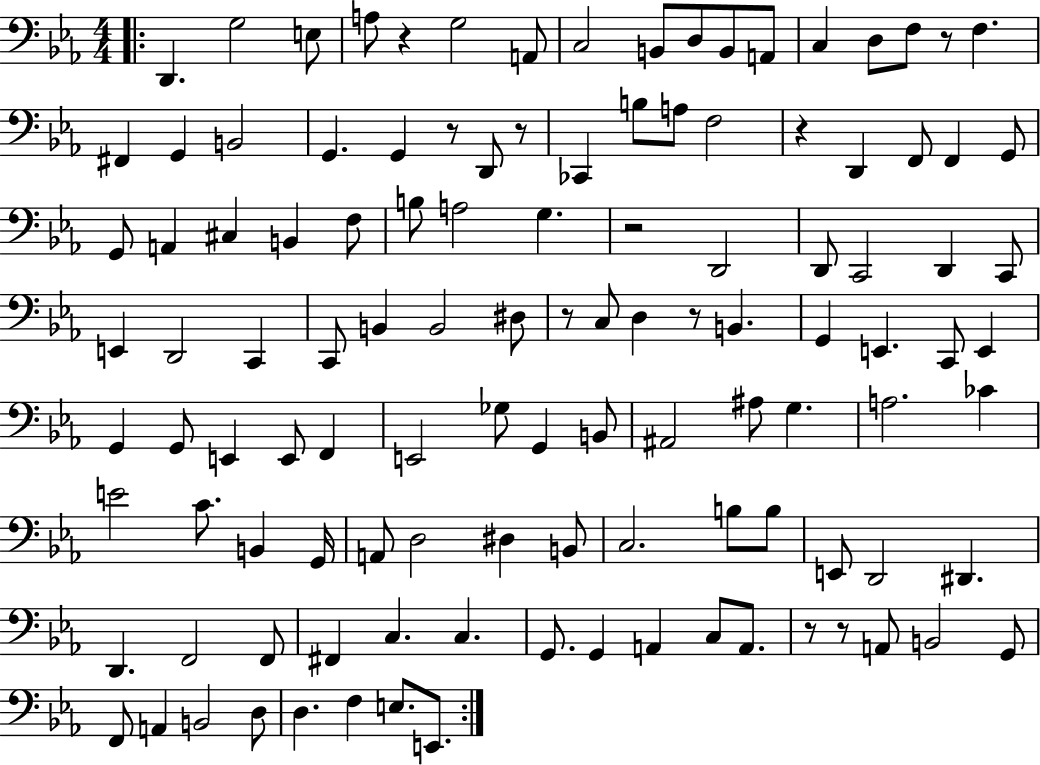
{
  \clef bass
  \numericTimeSignature
  \time 4/4
  \key ees \major
  \repeat volta 2 { \bar ".|:" d,4. g2 e8 | a8 r4 g2 a,8 | c2 b,8 d8 b,8 a,8 | c4 d8 f8 r8 f4. | \break fis,4 g,4 b,2 | g,4. g,4 r8 d,8 r8 | ces,4 b8 a8 f2 | r4 d,4 f,8 f,4 g,8 | \break g,8 a,4 cis4 b,4 f8 | b8 a2 g4. | r2 d,2 | d,8 c,2 d,4 c,8 | \break e,4 d,2 c,4 | c,8 b,4 b,2 dis8 | r8 c8 d4 r8 b,4. | g,4 e,4. c,8 e,4 | \break g,4 g,8 e,4 e,8 f,4 | e,2 ges8 g,4 b,8 | ais,2 ais8 g4. | a2. ces'4 | \break e'2 c'8. b,4 g,16 | a,8 d2 dis4 b,8 | c2. b8 b8 | e,8 d,2 dis,4. | \break d,4. f,2 f,8 | fis,4 c4. c4. | g,8. g,4 a,4 c8 a,8. | r8 r8 a,8 b,2 g,8 | \break f,8 a,4 b,2 d8 | d4. f4 e8. e,8. | }
}